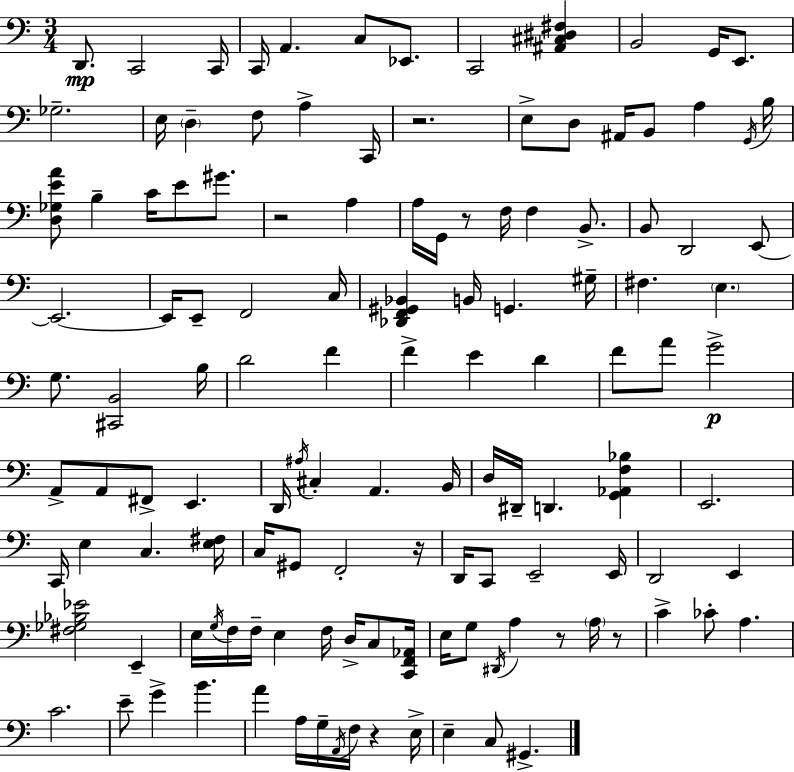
{
  \clef bass
  \numericTimeSignature
  \time 3/4
  \key c \major
  d,8.\mp c,2 c,16 | c,16 a,4. c8 ees,8. | c,2 <ais, cis dis fis>4 | b,2 g,16 e,8. | \break ges2.-- | e16 \parenthesize d4-- f8 a4-> c,16 | r2. | e8-> d8 ais,16 b,8 a4 \acciaccatura { g,16 } b16 | \break <d ges e' a'>8 b4-- c'16 e'8 gis'8. | r2 a4 | a16 g,16 r8 f16 f4 b,8.-> | b,8 d,2 e,8~ | \break e,2.~ | e,16 e,8-- f,2 c16 | <des, f, gis, bes,>4 b,16 g,4. gis16-- | fis4. \parenthesize e4. | \break g8. <cis, b,>2 b16 | d'2 f'4 | f'4-> e'4 d'4 | f'8 a'8 g'2->\p | \break a,8-> a,8 fis,8-> e,4. | d,16 \acciaccatura { ais16 } cis4-. a,4. b,16 | d16 dis,16-- d,4. <g, aes, f bes>4 | e,2. | \break c,16 e4 c4. <e fis>16 | c16 gis,8 f,2-. r16 | d,16 c,8 e,2-- e,16 | d,2 e,4 | \break <fis ges bes ees'>2 e,4-- | e16 \acciaccatura { g16 } f16 f16-- e4 f16 d16-> c8 <c, f, aes,>16 | e16 g8 \acciaccatura { dis,16 } a4 r8 \parenthesize a16 r8 | c'4-> ces'8-. a4. | \break c'2. | e'8-- g'4-> b'4. | a'4 a16 g16-- \acciaccatura { a,16 } f16 r4 e16-> | e4-- c8 gis,4.-> | \break \bar "|."
}